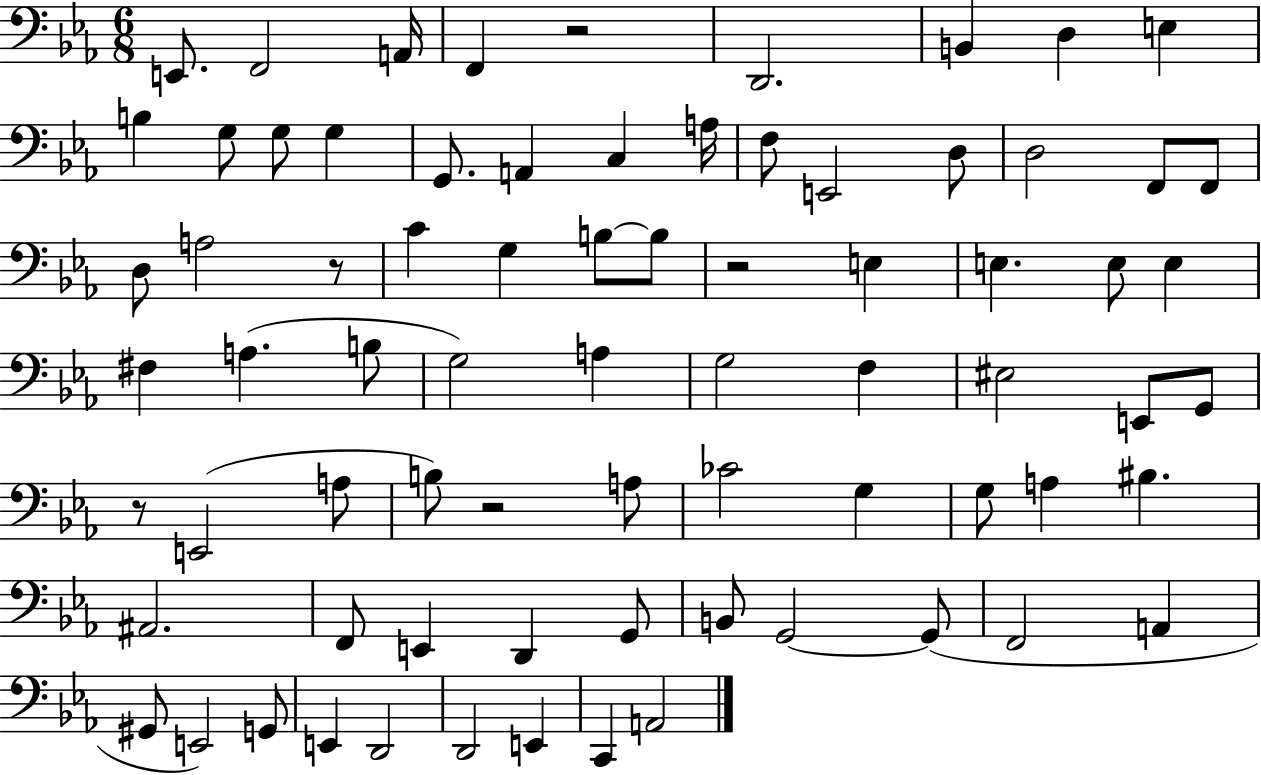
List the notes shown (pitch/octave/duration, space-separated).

E2/e. F2/h A2/s F2/q R/h D2/h. B2/q D3/q E3/q B3/q G3/e G3/e G3/q G2/e. A2/q C3/q A3/s F3/e E2/h D3/e D3/h F2/e F2/e D3/e A3/h R/e C4/q G3/q B3/e B3/e R/h E3/q E3/q. E3/e E3/q F#3/q A3/q. B3/e G3/h A3/q G3/h F3/q E#3/h E2/e G2/e R/e E2/h A3/e B3/e R/h A3/e Cb4/h G3/q G3/e A3/q B#3/q. A#2/h. F2/e E2/q D2/q G2/e B2/e G2/h G2/e F2/h A2/q G#2/e E2/h G2/e E2/q D2/h D2/h E2/q C2/q A2/h